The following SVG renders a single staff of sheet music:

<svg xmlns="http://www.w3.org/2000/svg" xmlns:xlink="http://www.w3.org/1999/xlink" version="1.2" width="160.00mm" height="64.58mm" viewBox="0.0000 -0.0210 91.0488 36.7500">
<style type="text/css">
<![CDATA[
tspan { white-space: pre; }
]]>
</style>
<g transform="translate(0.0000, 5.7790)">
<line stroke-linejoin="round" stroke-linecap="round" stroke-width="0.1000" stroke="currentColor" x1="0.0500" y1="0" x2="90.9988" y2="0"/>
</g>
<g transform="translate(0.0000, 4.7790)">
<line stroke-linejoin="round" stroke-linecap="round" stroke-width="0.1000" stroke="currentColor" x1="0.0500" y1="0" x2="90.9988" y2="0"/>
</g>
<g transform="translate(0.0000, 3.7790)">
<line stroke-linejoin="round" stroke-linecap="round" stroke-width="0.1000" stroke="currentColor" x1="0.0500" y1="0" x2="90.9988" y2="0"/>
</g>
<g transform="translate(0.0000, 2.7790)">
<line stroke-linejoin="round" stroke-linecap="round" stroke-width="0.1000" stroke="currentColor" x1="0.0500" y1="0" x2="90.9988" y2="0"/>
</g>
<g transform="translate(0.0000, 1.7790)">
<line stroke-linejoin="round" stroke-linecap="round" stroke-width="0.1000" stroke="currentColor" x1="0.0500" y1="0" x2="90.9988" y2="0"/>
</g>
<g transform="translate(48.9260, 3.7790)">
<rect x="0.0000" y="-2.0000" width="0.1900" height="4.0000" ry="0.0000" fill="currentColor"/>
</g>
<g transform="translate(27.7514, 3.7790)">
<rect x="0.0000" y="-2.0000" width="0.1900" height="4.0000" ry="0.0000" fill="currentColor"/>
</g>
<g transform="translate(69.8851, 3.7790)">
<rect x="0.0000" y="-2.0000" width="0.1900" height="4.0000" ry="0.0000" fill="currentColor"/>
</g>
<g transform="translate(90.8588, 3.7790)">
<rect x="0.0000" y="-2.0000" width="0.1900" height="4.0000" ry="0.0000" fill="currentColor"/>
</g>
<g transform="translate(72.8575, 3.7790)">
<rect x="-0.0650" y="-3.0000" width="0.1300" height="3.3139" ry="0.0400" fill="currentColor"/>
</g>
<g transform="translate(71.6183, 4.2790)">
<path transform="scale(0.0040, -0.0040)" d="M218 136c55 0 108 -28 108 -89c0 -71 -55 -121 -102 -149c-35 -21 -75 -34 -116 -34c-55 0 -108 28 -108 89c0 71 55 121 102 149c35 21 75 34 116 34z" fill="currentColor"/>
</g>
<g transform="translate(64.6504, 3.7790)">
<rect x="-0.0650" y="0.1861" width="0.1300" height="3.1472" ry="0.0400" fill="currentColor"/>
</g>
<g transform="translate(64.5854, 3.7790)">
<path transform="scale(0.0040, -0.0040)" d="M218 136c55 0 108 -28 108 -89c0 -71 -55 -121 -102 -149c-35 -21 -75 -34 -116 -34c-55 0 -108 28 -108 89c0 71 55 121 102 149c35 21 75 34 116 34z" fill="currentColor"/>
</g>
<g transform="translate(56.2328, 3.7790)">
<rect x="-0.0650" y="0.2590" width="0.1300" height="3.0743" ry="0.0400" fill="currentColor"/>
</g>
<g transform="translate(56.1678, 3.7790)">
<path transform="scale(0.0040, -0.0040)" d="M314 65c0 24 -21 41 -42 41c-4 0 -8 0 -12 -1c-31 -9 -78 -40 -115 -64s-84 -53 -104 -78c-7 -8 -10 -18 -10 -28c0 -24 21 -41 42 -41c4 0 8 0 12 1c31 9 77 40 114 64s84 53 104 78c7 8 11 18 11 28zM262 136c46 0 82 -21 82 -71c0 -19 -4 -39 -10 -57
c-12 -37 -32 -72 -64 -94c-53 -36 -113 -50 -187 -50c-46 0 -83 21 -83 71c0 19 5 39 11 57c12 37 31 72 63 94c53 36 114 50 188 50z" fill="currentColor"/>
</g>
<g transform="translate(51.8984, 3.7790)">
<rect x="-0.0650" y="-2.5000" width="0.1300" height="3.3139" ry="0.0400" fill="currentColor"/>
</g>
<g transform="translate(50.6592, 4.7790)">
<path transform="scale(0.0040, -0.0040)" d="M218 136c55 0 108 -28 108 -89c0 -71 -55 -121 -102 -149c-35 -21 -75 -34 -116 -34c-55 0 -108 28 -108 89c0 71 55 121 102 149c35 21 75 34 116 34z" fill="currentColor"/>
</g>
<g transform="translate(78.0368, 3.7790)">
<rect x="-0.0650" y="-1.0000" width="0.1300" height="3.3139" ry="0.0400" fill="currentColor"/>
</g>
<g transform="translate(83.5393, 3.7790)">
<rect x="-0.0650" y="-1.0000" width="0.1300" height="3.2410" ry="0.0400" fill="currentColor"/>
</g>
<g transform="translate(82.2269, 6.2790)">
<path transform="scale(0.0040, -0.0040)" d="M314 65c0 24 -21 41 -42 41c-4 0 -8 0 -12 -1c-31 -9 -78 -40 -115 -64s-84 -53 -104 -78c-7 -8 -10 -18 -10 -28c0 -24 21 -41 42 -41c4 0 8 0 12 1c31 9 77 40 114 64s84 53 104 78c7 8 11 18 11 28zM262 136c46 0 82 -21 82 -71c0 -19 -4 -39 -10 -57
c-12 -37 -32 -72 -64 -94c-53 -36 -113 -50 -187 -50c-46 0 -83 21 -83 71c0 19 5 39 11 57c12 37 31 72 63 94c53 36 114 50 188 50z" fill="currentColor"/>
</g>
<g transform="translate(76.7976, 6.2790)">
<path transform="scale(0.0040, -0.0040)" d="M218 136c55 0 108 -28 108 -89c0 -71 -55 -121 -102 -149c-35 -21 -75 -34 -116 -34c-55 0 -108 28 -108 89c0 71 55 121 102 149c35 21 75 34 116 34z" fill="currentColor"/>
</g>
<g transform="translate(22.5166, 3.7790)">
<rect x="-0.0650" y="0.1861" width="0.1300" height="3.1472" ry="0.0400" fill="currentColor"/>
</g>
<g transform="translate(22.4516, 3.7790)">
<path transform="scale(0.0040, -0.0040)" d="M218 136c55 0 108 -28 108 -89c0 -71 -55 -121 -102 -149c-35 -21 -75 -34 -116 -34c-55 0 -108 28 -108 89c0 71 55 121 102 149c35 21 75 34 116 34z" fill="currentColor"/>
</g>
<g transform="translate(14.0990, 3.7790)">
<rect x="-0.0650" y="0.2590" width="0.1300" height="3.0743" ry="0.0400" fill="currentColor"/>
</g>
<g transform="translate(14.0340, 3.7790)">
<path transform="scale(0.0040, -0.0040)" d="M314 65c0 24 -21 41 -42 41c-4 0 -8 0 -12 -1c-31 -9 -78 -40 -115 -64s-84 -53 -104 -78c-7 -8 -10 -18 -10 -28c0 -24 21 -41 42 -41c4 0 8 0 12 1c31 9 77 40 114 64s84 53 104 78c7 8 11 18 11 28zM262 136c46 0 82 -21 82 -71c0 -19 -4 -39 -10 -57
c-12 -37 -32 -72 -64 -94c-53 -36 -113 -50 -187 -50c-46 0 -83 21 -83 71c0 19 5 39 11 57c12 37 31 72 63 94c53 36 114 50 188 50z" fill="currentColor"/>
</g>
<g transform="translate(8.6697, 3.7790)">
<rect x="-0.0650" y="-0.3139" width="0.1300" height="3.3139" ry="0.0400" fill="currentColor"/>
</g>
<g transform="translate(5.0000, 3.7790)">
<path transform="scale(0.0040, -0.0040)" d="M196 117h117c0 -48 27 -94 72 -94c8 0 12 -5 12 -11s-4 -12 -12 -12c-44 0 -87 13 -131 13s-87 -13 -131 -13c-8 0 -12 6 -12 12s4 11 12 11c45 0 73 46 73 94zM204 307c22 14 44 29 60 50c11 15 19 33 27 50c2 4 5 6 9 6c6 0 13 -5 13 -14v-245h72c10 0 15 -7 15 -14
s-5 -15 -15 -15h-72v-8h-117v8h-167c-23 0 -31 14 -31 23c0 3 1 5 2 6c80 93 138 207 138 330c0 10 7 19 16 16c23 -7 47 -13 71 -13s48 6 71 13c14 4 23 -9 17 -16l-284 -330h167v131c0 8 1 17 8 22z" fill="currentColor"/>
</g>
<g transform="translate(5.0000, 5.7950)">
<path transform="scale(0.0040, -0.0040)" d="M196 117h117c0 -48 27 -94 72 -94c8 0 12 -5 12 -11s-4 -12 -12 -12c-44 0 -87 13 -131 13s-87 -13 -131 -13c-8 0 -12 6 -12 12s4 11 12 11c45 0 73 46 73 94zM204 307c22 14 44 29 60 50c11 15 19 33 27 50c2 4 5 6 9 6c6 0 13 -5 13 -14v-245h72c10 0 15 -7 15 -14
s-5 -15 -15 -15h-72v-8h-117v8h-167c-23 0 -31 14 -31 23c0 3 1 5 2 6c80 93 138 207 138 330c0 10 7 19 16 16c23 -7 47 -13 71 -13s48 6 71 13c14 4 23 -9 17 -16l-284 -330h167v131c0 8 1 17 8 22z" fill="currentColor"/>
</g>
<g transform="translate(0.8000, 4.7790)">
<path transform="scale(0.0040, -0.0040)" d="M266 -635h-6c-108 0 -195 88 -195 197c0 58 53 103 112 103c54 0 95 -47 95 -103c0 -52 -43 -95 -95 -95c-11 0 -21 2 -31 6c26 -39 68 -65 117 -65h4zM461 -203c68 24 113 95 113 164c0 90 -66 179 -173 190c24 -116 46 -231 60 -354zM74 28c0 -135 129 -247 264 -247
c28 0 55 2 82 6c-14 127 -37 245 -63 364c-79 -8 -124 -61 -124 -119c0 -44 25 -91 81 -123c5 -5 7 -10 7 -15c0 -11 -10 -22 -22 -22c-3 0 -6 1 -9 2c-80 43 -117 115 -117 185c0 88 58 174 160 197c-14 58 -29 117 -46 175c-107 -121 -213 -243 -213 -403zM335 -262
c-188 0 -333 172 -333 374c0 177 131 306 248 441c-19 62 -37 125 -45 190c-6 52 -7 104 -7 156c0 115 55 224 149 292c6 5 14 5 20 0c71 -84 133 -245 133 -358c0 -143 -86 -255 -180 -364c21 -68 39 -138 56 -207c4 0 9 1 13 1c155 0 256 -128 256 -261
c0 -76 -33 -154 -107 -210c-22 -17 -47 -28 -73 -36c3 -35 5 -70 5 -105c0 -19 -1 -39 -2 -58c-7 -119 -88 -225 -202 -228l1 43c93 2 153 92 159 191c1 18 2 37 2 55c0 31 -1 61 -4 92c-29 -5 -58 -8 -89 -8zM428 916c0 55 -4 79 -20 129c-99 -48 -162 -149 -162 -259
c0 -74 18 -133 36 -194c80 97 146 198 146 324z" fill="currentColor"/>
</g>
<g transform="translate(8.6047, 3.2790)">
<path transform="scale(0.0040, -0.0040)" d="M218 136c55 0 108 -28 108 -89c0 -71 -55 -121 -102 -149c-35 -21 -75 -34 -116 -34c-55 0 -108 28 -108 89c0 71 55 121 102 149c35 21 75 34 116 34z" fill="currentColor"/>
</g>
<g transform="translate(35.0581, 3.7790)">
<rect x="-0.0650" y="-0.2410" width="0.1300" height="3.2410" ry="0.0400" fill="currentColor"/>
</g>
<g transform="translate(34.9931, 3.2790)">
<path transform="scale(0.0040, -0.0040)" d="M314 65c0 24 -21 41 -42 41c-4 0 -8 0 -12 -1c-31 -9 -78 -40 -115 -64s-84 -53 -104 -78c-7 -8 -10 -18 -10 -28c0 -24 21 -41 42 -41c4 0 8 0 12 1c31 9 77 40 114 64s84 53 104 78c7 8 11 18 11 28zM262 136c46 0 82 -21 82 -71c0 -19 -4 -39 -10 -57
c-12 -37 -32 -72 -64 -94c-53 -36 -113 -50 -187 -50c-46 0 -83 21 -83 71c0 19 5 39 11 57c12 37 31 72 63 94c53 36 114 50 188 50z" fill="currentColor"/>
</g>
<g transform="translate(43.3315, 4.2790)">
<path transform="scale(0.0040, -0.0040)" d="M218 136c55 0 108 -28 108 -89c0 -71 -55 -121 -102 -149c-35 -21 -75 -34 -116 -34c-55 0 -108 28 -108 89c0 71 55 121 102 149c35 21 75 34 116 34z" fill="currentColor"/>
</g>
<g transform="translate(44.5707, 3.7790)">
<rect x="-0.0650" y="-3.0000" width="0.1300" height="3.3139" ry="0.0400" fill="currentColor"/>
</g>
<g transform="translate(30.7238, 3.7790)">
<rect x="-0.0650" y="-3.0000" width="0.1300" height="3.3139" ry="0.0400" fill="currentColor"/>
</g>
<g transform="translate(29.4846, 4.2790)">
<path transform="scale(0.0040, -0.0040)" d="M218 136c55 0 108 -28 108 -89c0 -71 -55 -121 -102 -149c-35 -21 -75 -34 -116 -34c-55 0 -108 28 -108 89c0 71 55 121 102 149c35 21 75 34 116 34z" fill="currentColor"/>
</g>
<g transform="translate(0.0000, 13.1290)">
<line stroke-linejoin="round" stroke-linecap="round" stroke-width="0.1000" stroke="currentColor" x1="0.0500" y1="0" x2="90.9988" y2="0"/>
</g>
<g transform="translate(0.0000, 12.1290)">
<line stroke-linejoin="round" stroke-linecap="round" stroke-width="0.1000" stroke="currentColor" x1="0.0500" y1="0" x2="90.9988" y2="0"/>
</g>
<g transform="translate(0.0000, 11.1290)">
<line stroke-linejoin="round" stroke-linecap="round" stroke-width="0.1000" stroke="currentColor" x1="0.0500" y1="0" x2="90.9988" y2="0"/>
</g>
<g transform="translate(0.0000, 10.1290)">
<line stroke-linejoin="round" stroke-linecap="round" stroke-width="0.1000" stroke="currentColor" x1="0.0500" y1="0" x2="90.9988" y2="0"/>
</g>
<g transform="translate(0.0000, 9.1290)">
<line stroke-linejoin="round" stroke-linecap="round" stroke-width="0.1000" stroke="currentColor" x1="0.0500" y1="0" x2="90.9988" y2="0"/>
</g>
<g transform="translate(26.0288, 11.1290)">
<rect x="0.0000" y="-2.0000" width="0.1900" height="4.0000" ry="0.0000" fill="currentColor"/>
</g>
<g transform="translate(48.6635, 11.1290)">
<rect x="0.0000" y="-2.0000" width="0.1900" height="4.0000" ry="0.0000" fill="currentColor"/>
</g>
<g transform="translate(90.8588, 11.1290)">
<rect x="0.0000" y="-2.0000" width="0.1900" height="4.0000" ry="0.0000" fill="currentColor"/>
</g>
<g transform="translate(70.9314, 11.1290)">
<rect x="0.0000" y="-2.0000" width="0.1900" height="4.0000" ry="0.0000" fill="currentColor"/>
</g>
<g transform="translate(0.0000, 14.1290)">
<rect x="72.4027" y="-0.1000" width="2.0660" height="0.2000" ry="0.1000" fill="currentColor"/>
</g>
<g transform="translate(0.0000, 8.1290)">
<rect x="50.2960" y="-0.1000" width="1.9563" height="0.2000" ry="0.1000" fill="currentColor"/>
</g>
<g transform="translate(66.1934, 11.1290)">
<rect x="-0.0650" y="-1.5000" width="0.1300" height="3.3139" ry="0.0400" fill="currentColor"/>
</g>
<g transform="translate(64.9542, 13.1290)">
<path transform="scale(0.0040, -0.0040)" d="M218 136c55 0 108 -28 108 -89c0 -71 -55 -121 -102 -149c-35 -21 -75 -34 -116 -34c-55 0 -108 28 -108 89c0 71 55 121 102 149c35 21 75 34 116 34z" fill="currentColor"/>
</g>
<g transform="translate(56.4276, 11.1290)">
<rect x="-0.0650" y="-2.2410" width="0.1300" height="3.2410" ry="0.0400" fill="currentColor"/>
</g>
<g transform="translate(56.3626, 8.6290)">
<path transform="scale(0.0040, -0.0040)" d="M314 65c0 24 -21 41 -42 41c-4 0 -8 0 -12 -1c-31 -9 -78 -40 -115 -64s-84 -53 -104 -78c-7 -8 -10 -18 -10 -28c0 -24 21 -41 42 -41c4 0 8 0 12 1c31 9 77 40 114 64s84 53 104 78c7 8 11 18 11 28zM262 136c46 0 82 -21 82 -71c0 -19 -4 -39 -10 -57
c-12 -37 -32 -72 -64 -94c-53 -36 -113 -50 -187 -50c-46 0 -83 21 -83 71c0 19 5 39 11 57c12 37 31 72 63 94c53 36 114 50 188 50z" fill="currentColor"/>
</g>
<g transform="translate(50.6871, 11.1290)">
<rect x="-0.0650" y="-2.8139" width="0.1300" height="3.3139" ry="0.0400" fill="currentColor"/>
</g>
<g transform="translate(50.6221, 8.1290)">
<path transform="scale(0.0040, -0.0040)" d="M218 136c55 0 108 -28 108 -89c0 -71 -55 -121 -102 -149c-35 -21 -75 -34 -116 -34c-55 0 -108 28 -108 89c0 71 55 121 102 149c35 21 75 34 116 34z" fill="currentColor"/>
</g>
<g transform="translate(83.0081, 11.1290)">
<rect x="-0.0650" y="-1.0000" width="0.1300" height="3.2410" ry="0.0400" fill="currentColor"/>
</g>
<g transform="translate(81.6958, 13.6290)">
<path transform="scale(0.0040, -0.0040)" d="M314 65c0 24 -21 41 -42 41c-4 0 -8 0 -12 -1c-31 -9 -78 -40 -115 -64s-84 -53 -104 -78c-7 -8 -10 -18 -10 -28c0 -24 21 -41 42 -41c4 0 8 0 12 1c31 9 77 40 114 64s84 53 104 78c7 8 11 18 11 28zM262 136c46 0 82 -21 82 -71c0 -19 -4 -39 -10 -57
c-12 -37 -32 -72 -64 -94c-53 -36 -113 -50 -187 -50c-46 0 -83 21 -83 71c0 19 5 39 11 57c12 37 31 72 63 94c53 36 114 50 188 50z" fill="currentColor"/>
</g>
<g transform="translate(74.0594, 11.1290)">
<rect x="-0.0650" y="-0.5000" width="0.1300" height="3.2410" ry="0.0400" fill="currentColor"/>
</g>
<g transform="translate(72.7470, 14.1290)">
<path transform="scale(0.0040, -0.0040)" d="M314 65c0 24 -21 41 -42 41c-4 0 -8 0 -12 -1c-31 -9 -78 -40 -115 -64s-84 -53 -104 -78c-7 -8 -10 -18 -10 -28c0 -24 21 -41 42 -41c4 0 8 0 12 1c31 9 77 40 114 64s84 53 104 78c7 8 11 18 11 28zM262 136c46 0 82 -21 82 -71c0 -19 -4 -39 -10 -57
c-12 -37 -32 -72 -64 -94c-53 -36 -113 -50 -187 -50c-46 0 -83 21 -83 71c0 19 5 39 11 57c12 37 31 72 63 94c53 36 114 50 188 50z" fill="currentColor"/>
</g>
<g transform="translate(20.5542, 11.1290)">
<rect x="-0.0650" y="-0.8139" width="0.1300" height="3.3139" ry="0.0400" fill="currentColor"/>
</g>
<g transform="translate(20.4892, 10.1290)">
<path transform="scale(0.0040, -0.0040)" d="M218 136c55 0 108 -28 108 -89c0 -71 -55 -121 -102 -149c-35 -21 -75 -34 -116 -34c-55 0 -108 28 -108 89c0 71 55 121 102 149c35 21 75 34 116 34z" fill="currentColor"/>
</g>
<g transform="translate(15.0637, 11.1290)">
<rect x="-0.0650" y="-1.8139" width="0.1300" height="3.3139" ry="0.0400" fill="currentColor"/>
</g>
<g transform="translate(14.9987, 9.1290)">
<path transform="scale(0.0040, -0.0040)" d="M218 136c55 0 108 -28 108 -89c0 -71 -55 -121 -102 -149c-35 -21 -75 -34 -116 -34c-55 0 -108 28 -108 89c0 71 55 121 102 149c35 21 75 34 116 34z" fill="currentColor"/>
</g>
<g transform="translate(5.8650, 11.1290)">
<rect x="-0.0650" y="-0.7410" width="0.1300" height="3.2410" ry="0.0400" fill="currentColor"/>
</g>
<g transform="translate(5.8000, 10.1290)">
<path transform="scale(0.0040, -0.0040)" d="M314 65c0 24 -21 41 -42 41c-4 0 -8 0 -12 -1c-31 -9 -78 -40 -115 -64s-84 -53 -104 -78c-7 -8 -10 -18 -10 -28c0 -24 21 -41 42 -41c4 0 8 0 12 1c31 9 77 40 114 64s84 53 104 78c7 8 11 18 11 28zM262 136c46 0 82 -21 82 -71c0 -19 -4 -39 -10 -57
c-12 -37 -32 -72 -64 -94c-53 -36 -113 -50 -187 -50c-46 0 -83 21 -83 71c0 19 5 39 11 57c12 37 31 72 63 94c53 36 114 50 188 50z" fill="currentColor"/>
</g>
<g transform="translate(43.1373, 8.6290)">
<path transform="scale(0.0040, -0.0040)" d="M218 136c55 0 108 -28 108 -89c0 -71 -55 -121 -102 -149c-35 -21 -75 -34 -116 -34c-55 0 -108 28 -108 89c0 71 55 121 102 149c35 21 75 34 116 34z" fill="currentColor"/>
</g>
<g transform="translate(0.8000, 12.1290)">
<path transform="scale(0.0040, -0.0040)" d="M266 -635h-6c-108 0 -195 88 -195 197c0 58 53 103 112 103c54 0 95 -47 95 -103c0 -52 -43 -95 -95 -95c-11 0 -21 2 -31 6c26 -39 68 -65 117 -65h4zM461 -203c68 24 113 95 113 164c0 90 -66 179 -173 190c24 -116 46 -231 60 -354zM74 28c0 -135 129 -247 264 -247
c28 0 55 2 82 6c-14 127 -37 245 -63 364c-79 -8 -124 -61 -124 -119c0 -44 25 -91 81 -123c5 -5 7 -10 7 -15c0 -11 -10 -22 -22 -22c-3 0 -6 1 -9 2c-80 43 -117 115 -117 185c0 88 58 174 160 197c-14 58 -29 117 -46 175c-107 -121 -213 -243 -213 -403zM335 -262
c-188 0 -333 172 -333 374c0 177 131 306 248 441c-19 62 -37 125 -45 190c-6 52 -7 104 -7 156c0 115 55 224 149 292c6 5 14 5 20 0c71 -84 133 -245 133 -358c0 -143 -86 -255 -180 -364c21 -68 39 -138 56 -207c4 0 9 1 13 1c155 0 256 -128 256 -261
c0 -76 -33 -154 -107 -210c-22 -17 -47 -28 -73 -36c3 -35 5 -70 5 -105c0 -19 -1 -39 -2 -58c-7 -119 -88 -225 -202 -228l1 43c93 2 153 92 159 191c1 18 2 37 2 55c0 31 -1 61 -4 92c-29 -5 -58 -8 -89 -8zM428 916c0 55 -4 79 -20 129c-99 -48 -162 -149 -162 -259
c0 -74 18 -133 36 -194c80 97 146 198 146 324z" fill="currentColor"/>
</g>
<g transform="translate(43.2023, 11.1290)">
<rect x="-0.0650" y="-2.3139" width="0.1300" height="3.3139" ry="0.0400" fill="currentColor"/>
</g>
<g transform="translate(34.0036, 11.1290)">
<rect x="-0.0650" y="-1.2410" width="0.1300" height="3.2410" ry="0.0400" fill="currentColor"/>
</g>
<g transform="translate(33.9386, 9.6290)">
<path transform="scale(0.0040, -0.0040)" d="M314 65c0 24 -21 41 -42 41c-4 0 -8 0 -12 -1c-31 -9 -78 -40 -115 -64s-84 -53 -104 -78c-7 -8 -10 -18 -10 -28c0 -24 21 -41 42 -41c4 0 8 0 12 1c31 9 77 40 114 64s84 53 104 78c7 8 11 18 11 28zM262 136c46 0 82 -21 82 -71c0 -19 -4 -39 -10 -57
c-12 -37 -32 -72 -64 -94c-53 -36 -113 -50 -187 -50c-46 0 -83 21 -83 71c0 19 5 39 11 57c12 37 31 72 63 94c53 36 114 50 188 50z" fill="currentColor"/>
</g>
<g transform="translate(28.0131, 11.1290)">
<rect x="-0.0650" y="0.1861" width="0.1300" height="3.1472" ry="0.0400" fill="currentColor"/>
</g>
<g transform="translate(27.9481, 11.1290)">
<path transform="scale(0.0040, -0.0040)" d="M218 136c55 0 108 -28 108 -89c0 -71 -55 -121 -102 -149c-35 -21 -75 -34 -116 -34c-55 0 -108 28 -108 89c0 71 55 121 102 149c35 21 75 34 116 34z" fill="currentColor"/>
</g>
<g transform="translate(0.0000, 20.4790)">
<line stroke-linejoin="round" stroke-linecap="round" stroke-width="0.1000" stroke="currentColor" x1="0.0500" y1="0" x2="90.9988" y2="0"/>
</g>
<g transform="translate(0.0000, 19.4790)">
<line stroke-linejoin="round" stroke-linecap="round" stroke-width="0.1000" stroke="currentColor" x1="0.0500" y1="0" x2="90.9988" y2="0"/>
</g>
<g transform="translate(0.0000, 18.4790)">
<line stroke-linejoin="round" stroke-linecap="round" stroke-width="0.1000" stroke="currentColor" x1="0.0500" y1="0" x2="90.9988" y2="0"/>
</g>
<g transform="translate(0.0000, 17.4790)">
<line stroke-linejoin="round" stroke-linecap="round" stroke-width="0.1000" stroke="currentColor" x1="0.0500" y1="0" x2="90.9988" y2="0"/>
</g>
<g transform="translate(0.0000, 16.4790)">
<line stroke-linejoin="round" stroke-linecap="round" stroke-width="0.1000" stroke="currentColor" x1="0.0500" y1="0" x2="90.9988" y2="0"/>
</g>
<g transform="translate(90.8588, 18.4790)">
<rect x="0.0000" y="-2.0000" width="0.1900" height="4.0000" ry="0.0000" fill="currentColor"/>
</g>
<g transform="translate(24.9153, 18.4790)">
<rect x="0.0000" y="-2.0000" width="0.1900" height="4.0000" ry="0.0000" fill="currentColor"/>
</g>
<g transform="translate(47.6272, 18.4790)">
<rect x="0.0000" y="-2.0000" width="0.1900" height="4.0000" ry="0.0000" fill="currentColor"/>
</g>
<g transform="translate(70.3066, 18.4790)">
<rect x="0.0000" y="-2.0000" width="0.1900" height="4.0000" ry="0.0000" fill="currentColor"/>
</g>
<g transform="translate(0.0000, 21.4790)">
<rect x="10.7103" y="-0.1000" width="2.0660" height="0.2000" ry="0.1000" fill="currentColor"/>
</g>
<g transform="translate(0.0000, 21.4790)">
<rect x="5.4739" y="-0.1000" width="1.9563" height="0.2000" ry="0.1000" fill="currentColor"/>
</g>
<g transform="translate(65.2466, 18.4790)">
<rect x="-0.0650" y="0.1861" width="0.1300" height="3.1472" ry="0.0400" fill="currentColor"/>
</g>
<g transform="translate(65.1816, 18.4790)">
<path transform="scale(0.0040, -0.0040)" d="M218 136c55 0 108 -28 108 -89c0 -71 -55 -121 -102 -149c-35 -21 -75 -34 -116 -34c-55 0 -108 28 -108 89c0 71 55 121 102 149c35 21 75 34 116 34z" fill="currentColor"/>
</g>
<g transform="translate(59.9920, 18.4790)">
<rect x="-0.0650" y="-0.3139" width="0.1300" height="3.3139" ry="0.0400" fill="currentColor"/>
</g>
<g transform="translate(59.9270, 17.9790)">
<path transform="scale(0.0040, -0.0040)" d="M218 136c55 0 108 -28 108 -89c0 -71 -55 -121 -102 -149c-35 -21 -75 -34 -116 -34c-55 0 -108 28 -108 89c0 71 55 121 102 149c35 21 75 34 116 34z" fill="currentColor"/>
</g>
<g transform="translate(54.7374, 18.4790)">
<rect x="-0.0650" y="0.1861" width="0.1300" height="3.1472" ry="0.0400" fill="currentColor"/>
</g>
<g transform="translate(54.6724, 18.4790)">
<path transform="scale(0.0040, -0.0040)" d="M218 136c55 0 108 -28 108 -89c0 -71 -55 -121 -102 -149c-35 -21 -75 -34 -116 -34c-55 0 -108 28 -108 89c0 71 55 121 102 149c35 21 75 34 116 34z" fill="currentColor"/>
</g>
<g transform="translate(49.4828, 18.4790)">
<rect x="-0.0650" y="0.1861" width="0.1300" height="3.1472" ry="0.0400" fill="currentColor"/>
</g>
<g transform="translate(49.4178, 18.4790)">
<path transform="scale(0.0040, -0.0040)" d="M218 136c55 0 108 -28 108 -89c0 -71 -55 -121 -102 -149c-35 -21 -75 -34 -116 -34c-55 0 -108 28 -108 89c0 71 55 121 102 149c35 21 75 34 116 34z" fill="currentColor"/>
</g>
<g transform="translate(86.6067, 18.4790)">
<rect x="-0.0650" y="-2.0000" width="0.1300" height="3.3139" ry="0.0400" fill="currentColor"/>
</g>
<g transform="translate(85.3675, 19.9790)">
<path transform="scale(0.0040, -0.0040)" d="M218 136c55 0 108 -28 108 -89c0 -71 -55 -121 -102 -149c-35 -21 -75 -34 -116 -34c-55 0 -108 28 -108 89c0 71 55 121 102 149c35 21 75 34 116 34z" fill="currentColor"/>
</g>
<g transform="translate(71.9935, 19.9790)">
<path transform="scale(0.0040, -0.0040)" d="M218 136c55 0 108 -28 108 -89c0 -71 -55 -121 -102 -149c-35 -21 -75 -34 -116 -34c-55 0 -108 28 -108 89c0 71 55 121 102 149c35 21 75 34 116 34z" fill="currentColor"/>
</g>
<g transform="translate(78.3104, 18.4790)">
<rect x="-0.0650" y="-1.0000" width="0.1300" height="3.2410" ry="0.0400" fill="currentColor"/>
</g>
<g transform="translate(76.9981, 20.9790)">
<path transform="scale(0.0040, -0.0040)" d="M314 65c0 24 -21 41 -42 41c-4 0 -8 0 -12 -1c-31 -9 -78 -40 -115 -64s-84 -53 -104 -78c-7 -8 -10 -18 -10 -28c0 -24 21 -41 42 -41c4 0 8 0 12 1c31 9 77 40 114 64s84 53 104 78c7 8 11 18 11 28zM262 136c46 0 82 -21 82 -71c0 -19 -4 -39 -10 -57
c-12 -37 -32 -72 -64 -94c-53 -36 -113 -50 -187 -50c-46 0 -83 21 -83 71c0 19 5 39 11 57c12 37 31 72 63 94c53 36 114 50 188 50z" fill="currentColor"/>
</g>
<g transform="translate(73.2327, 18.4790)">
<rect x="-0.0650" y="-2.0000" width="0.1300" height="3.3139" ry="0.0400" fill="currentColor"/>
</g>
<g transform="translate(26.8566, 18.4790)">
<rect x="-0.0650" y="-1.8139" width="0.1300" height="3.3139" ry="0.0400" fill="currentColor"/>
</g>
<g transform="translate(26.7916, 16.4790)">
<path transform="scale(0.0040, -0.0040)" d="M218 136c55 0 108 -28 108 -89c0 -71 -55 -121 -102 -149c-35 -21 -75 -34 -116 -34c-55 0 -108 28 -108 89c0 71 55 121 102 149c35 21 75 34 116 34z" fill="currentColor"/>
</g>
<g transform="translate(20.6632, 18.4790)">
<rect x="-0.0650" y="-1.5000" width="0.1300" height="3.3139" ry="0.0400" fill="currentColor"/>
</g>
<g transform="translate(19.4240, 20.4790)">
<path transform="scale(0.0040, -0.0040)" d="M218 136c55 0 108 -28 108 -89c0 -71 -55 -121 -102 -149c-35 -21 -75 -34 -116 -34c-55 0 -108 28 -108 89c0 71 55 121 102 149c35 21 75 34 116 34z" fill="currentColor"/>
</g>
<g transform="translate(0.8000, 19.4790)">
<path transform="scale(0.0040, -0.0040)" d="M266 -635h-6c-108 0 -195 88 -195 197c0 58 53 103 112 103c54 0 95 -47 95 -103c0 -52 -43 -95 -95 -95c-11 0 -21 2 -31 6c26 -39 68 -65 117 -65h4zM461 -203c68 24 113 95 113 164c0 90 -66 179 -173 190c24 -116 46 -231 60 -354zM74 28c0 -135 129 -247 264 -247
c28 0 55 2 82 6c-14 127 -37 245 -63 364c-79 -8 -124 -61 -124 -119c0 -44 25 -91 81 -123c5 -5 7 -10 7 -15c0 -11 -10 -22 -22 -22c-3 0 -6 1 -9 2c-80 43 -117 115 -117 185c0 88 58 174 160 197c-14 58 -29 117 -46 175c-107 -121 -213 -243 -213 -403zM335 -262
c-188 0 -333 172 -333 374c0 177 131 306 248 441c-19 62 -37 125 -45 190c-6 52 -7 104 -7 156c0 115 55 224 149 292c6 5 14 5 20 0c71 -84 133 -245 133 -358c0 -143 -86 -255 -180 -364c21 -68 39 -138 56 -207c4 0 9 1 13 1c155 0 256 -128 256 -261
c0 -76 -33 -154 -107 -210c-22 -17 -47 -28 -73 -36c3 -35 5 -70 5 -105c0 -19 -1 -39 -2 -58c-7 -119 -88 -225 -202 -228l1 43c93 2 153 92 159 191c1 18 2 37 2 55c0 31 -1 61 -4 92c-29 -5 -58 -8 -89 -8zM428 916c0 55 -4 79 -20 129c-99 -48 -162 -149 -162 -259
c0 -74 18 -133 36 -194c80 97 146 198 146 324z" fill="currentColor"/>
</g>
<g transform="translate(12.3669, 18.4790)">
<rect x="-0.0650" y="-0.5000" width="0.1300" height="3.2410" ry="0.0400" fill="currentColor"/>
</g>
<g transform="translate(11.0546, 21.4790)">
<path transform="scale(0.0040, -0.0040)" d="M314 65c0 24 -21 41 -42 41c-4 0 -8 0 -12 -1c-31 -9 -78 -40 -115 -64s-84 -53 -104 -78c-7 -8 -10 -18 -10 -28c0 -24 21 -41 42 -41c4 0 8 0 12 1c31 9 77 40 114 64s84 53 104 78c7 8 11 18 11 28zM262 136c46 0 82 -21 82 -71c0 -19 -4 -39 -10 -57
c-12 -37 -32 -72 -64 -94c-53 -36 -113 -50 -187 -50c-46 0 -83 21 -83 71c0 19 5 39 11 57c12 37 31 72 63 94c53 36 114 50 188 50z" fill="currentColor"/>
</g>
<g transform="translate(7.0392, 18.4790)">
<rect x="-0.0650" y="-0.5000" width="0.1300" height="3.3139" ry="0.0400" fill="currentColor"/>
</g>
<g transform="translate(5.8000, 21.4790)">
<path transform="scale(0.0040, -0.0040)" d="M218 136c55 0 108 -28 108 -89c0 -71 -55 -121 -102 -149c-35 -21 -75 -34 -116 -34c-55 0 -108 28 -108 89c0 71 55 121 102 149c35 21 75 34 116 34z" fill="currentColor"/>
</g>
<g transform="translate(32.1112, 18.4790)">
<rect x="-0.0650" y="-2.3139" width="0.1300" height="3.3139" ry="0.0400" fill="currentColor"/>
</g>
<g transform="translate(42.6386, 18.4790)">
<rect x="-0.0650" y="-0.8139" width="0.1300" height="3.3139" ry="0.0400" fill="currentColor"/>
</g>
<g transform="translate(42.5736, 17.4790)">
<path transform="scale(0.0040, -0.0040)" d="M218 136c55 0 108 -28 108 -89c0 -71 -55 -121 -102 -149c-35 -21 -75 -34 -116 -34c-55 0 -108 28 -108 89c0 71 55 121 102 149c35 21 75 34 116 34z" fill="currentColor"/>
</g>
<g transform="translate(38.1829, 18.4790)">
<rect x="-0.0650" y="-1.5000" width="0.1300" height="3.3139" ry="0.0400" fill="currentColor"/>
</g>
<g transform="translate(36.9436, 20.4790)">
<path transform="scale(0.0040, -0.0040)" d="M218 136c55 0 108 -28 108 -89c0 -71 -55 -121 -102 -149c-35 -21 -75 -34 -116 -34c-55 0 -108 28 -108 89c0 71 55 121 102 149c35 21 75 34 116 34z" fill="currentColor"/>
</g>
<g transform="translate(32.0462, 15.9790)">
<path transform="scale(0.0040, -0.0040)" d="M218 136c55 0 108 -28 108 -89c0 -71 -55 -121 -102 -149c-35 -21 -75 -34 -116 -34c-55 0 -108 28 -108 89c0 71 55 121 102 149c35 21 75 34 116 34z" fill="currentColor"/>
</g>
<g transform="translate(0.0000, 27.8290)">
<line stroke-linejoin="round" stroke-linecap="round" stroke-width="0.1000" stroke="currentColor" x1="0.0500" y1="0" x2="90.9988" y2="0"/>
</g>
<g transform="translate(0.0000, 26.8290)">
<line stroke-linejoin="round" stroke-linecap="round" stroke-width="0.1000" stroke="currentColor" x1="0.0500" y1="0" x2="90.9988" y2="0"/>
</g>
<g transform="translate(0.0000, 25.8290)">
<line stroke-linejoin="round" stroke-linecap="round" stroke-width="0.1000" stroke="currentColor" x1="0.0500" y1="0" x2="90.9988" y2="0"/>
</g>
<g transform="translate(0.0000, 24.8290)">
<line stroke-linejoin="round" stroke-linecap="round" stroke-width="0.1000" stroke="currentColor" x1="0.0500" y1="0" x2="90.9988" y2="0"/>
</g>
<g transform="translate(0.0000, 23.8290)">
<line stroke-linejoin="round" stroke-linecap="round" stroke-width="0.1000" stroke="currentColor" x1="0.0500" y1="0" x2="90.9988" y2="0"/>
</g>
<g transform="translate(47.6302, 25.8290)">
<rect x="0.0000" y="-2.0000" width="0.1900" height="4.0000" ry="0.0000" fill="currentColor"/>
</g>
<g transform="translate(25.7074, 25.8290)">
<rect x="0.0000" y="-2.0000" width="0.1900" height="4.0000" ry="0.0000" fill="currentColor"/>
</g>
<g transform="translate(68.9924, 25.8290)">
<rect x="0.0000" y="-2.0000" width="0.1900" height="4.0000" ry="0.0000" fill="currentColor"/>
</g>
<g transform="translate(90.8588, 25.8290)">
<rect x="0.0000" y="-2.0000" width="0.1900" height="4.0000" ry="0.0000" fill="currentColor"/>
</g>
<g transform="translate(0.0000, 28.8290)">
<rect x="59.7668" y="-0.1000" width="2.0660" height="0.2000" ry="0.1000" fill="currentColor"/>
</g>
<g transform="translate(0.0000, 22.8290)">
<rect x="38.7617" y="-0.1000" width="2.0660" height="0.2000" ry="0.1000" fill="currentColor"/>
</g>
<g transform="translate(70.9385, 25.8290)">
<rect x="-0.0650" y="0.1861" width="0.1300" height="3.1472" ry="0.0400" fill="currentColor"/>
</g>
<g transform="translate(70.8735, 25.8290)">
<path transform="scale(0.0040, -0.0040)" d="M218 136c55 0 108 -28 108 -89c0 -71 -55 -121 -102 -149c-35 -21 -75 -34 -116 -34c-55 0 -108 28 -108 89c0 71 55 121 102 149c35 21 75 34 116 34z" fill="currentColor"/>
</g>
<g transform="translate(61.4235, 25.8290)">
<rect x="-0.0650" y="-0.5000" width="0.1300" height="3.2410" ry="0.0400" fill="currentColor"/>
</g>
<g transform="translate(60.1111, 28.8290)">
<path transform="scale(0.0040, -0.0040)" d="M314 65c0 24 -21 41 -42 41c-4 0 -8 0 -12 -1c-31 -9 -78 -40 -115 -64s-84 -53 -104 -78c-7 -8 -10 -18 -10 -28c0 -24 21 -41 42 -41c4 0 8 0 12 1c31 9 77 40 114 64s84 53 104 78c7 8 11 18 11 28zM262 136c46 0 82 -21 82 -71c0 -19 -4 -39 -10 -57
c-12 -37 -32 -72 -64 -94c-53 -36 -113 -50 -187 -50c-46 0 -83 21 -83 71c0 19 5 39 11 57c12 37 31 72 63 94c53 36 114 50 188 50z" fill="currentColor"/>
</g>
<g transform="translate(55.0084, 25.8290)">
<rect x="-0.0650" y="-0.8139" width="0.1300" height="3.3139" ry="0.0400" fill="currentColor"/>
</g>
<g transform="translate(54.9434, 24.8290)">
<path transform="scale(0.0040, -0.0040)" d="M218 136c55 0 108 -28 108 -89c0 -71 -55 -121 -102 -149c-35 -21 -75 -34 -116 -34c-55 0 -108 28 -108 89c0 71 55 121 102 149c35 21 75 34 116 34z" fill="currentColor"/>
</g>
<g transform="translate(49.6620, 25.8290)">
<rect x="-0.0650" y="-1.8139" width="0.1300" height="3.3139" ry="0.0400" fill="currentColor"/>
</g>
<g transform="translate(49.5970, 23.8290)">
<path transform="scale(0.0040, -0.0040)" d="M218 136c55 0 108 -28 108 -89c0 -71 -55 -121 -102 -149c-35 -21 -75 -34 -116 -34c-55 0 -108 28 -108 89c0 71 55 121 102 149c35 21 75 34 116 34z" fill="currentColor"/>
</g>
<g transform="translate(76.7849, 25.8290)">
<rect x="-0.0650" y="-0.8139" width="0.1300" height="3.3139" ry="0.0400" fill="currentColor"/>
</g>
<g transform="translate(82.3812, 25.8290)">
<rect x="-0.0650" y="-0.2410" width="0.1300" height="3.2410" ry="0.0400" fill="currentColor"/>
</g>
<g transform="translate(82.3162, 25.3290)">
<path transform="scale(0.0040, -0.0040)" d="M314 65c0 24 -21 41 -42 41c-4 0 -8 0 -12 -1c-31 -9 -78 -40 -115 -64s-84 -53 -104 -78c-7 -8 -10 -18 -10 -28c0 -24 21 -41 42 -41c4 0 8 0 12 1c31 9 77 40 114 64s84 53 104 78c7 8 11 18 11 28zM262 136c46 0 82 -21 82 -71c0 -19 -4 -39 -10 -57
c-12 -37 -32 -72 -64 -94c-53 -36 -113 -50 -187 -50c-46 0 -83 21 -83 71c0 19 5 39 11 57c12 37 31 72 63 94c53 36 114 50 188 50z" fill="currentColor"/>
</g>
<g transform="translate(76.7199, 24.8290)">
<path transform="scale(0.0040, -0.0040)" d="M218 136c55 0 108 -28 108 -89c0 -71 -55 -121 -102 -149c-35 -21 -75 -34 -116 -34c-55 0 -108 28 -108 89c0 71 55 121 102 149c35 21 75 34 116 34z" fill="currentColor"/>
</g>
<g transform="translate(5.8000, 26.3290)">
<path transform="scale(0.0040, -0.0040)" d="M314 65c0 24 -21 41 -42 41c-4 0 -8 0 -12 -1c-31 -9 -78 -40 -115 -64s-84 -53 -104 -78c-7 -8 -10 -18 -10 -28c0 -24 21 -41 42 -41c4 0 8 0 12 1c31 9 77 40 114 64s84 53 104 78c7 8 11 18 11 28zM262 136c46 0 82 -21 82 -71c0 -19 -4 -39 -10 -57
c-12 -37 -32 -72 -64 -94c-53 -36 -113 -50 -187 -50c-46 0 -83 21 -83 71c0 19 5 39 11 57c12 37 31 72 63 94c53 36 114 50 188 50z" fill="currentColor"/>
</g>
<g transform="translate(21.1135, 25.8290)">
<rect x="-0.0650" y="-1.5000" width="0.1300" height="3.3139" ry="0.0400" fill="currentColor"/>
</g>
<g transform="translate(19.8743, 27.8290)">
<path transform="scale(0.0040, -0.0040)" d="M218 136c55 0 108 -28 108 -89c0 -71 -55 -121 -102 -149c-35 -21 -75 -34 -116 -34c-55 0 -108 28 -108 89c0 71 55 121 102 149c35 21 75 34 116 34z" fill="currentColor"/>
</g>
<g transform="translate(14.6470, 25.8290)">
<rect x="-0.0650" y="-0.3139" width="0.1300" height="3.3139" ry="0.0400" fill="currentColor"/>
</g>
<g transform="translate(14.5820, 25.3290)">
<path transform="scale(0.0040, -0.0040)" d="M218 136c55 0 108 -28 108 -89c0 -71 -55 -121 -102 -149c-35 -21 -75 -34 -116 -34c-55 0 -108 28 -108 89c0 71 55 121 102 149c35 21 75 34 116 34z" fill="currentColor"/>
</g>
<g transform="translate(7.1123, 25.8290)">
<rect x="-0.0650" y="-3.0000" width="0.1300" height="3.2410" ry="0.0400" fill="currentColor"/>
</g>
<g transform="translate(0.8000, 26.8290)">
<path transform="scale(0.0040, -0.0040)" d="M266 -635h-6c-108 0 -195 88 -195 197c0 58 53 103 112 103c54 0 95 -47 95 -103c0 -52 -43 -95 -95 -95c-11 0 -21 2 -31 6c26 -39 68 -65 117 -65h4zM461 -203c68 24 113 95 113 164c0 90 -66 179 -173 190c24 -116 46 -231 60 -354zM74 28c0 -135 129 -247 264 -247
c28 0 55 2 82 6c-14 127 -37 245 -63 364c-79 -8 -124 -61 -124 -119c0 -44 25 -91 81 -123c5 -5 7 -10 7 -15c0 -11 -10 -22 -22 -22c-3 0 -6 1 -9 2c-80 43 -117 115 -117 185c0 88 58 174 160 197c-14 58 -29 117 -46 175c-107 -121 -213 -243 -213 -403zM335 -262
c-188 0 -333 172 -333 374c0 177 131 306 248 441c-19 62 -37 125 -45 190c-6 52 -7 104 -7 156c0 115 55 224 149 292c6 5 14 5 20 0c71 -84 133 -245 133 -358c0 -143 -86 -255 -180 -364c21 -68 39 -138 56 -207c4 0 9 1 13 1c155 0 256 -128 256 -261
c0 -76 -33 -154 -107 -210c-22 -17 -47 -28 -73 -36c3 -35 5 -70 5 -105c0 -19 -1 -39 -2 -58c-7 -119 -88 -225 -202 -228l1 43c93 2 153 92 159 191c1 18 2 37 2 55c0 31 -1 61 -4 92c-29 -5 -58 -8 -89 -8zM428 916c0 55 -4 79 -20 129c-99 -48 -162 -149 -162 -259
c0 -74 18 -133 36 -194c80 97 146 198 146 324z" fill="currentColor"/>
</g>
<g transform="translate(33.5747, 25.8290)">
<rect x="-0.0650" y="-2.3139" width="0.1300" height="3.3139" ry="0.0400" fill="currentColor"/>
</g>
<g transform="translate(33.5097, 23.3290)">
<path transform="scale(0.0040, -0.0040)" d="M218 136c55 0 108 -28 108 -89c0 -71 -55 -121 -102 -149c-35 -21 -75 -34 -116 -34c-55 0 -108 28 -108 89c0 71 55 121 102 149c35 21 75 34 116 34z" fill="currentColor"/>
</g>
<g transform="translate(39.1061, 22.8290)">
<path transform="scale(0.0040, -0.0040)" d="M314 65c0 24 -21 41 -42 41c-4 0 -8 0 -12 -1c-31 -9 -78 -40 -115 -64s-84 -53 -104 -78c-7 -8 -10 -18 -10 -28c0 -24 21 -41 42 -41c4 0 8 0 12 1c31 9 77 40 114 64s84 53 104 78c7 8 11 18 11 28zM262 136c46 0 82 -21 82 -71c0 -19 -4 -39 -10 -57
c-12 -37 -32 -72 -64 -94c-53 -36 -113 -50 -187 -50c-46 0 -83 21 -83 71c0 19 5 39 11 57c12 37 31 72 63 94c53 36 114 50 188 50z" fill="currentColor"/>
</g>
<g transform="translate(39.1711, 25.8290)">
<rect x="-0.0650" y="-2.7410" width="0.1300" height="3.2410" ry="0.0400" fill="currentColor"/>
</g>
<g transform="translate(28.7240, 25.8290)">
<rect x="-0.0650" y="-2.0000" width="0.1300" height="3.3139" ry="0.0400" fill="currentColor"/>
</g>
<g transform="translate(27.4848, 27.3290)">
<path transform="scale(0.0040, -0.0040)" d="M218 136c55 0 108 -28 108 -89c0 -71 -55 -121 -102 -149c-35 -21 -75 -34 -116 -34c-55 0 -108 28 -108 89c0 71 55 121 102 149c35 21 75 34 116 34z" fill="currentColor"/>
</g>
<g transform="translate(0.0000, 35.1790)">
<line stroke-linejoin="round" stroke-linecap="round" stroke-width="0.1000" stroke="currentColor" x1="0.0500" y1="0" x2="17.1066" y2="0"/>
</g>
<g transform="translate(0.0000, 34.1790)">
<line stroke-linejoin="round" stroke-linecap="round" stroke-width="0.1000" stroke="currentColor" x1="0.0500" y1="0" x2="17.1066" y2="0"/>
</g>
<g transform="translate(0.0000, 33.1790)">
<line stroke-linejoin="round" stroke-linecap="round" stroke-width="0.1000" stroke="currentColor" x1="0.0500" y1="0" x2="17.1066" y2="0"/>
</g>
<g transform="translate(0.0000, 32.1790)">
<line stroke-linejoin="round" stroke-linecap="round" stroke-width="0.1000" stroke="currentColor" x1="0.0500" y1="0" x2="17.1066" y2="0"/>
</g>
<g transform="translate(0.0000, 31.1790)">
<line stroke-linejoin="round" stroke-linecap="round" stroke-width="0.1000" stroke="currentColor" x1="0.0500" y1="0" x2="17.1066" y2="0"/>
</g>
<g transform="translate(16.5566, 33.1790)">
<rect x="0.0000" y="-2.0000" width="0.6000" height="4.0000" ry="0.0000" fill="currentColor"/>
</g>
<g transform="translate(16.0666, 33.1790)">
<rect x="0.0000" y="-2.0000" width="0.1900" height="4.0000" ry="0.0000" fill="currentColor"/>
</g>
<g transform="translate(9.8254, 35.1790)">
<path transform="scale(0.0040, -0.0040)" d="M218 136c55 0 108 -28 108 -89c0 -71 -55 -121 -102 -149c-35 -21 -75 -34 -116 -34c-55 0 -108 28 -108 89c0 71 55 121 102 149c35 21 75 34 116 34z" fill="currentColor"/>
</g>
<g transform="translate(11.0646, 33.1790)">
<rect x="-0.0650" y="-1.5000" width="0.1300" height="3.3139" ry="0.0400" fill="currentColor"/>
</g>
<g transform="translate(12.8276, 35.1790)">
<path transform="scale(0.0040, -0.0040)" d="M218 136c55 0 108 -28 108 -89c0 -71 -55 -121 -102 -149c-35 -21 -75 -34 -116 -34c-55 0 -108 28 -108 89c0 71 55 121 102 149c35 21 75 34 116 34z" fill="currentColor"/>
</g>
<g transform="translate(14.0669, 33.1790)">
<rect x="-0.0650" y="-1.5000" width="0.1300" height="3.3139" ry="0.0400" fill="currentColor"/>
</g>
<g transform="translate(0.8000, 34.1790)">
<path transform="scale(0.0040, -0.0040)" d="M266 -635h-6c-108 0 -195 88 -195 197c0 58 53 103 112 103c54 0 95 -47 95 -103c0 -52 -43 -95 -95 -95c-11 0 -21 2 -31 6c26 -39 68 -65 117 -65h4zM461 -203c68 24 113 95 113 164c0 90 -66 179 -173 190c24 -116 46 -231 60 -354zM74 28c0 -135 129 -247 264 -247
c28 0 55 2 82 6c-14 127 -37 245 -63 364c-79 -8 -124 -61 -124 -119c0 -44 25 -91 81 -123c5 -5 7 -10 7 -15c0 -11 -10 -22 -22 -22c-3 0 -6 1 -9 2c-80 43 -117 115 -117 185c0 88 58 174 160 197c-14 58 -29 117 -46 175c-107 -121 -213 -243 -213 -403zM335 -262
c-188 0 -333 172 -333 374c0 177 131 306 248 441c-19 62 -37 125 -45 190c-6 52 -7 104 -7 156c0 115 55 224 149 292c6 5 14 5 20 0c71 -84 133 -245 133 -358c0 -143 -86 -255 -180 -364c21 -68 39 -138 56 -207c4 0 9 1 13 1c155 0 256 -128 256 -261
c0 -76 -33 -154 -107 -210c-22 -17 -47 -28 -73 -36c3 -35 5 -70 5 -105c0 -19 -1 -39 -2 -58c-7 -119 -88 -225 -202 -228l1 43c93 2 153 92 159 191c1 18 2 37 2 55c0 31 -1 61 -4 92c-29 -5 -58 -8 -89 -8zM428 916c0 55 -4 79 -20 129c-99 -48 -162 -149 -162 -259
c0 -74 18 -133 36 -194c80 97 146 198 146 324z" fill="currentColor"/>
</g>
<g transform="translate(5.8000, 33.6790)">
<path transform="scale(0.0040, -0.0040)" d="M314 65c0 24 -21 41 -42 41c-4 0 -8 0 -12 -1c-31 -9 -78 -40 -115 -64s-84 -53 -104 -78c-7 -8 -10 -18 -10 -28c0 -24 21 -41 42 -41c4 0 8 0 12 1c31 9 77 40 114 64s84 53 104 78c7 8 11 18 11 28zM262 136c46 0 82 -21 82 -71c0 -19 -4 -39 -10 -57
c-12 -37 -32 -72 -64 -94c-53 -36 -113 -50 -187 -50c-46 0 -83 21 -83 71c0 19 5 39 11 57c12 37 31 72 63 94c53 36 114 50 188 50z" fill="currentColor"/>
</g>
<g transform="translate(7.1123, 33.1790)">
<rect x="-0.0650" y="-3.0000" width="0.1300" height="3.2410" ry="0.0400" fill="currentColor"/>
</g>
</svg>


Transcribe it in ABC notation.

X:1
T:
M:4/4
L:1/8
K:C
c2 B4 B2 | A2 c4 A2 | G2 B4 B2 | A2 D2 D4 |
d4 f2 d2 | B2 e4 g2 | a2 g4 E2 | C4 D4 |
C2 C4 E2 | f2 g2 E2 d2 | B2 B2 c2 B2 | F2 D4 F2 |
A4 c2 E2 | F2 g2 a4 | f2 d2 C4 | B2 d2 c4 |
A4 E2 E2 |]